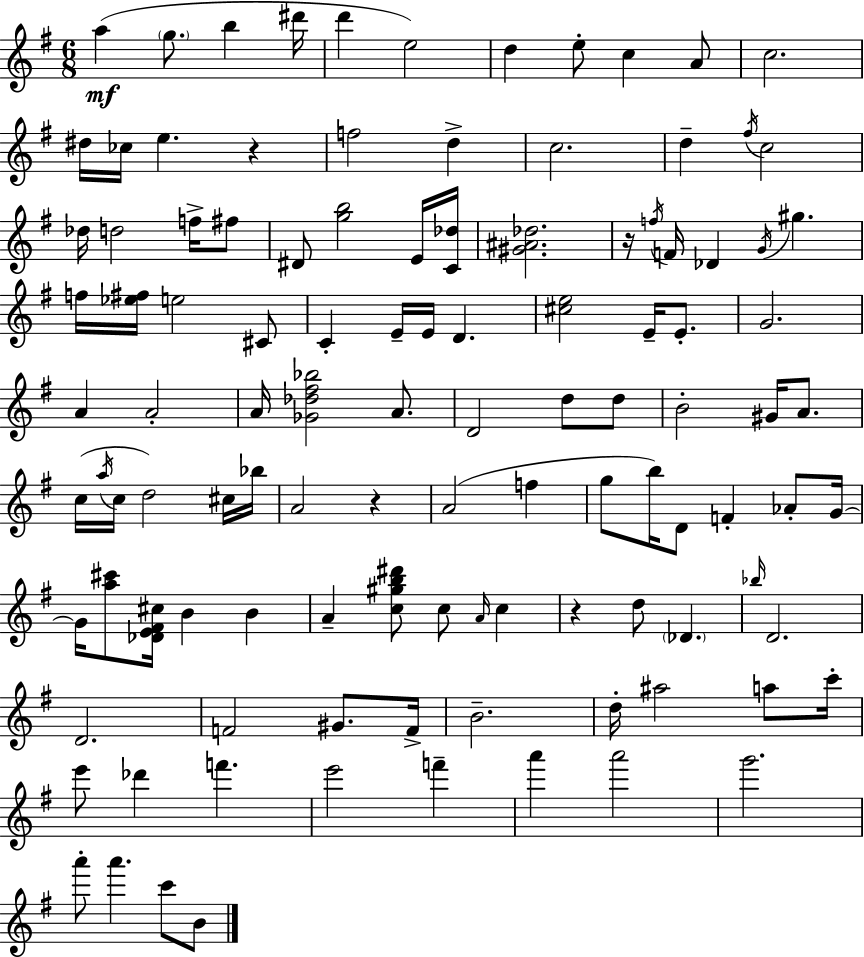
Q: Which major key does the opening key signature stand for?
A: G major